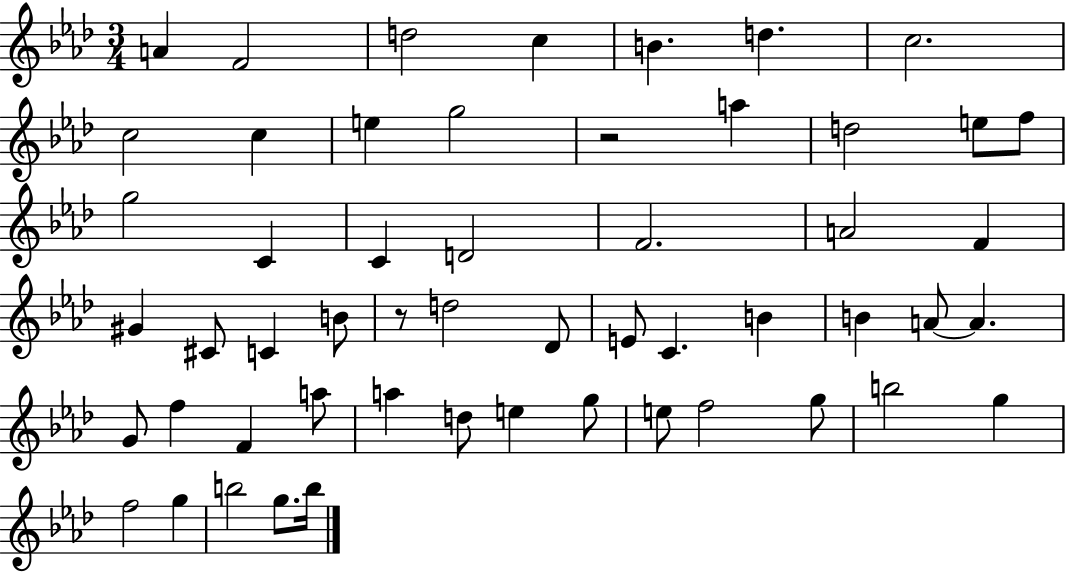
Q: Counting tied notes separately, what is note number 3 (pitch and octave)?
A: D5